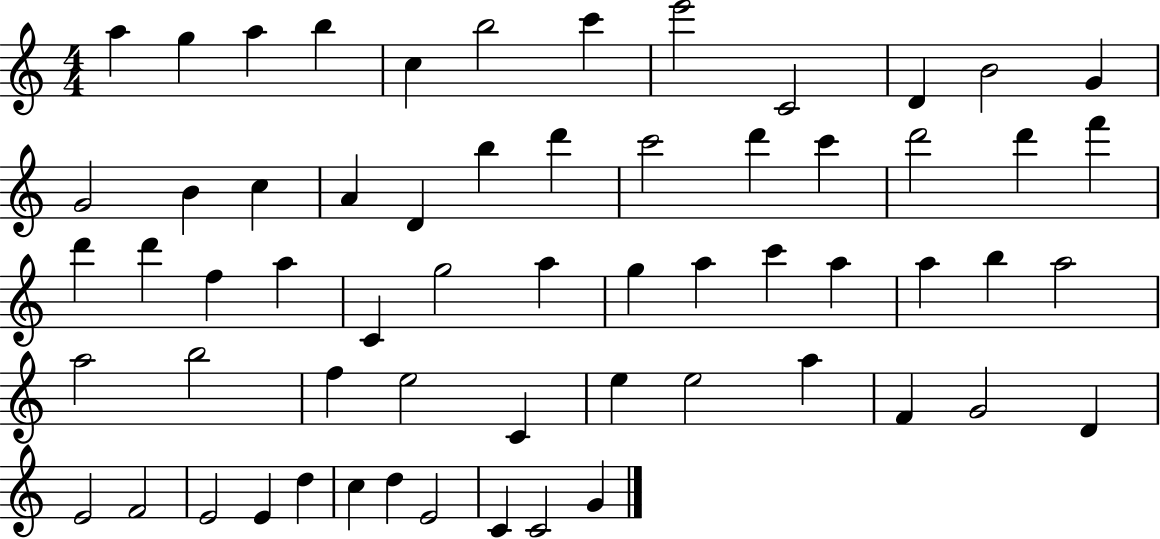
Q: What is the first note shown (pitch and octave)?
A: A5